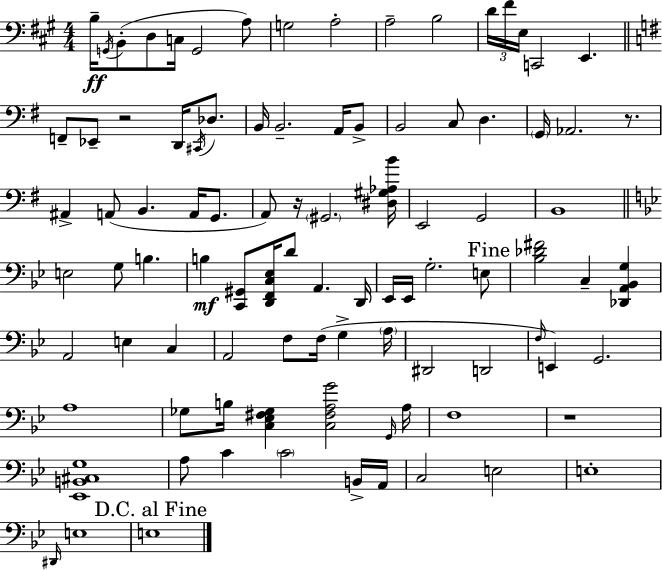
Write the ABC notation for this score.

X:1
T:
M:4/4
L:1/8
K:A clef=bass
!ff!!tenuto!B,/2 {/=G,,/2} (.B,, D, =C,/2 =G,,4 A,) | =G,4 .A,4 | !tenuto!A,4 B,4 | (3D/2 F/2 E,/2 =C,,4 E,,3 ||
K:G clef=bass
!tenuto!=F,, !tenuto!_E,, z4 D,,/2 {/^C,,/2} _D,3/2 | B,,/2 !tenuto!B,,6 A,,/2 !accent!B,, | B,,4 C, D,3 | G,,/2 _A,,6 z3/2 |
!accent!^A,,2 (=A,, B,,3 =A,,/2 G,,3/2 | A,,) z/2 ^G,,6 [^D,^G,_A,B]/2 | E,,4 G,,4 | B,,8 ||
K:Bb clef=bass
=E,4 G, =B,3 | !mf!=B,2 [C,,^G,,] [D,,F,,C,E,]/2 D A,,3 D,,/2 | E,,/2 E,,/2 .G,6 =E, "^Fine"| [B,_D^F]4 !tenuto!C,2 [_D,,A,,B,,G,]2 |
A,,4 =E,2 C,2 | A,,4 F, (F,/2 !accent!G,2 A,/2 | ^D,,4 =D,,4 | {F,/2} =E,,2) G,,6 |
A,8 | _G, =B,/2 [C,E,^F,_G,]2 [C,^F,A,=G]4 {=G,,/2} A,/2 | F,8 | z8 |
[E,,=B,,^C,G,]8 | A, C2 C4 !accent!=B,,/2 A,,/2 | C,4 =E,4 | .=E,8 |
{^D,,/2} =E,8 | =E,8 "^D.C. al Fine"|]